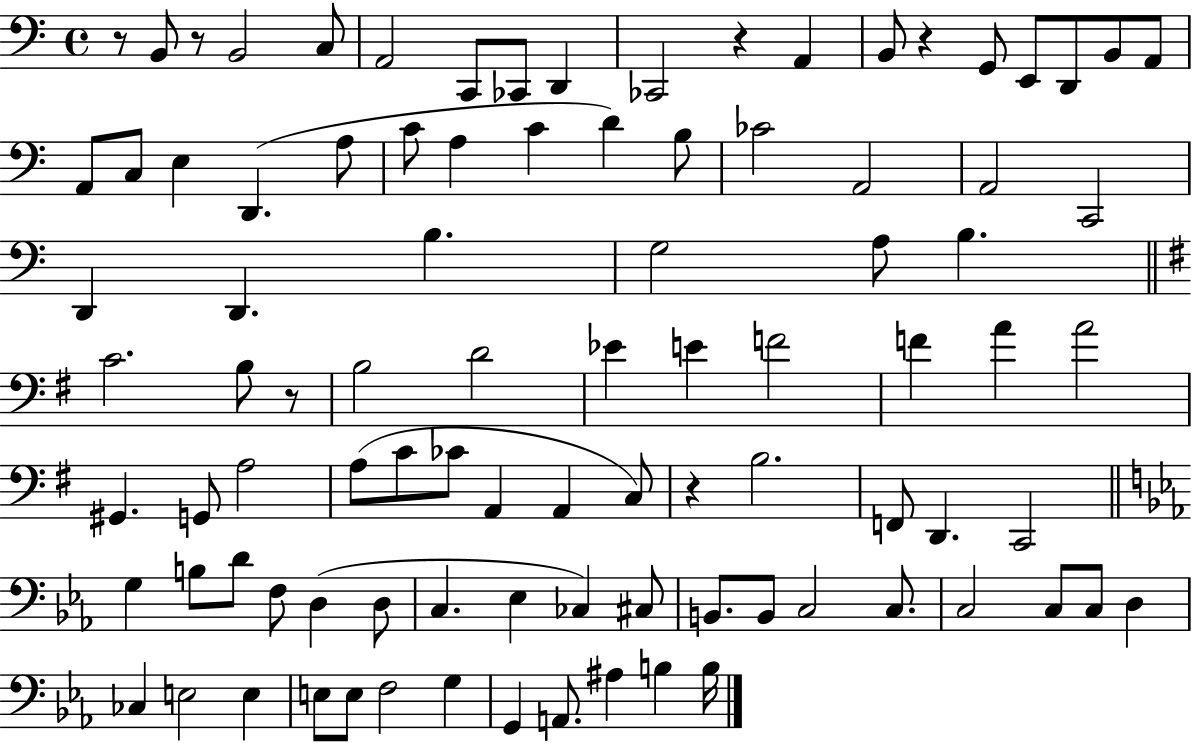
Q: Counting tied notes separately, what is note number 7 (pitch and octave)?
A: D2